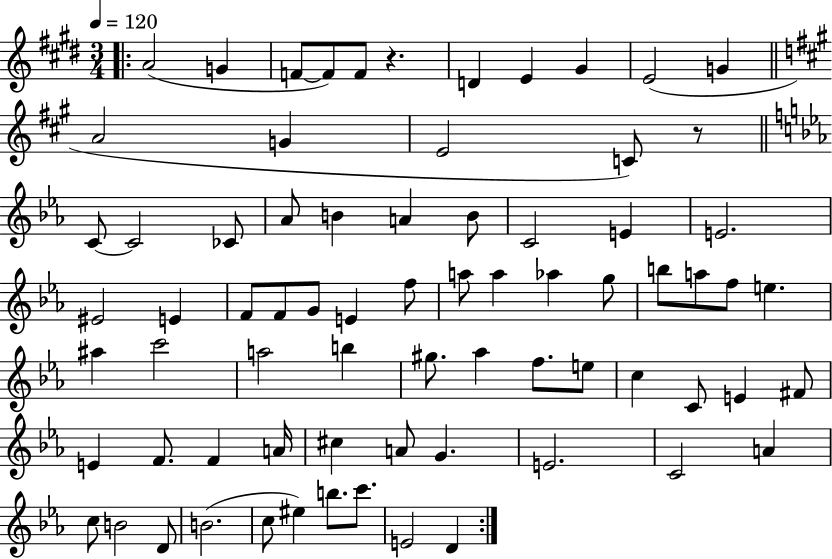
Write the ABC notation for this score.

X:1
T:
M:3/4
L:1/8
Q:1/4=120
K:E
|: (A4 =G2 | =F- =F) =F z3 | =D2 E2 G2 | (E4 =G2 ||
K:A
A4 =G2 | E4 =C) z ||
K:Eb
C- C4 _C | A =B2 =A2 =B | C4 =E2 | =E6 |
^E4 =E2 | F F G =E2 f | =a =a2 _a2 g | =b =a f =e3 |
^a2 c'4 | =a4 =b2 | ^g3/2 a2 f3/2 =e | c2 C =E2 ^F |
=E2 F3/2 F2 =A/2 | ^c2 =A G3 | =E6 | C4 =A2 |
c =B4 D | (=B6 | c ^e2) =b3/2 c'3/2 | =E4 D2 :|